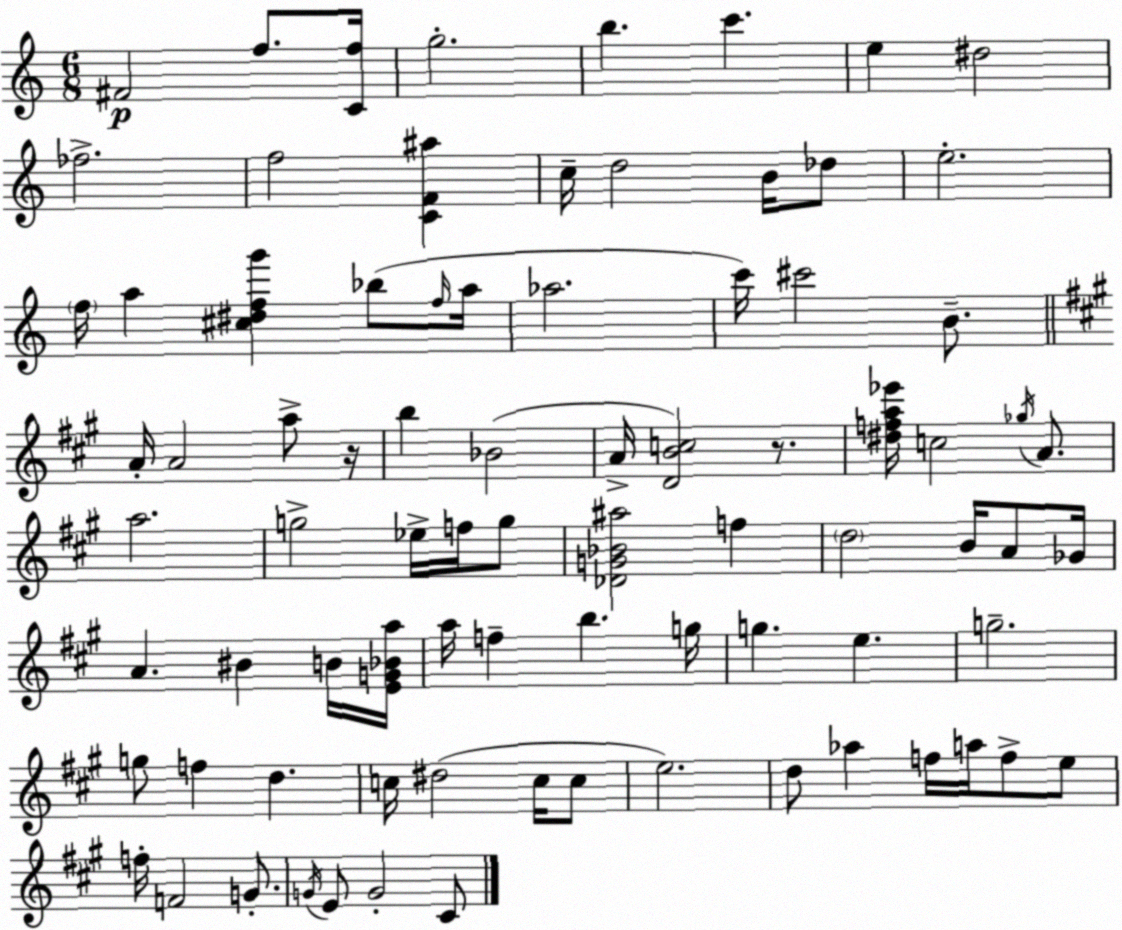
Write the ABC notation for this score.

X:1
T:
M:6/8
L:1/8
K:Am
!p!^F4 =f3/2 [C=f]/2 | .g6 | b3 c'3 | e2 ^d4 |
!accent!_f6 | f4 [CF^a]2 | !tenuto!c/2 d4 B/2 _d | .e6 |
f/2 a2 [^c^dfg']2 (_b {f/2} a/2 | _a6 | c'/2) ^c'4 !tenuto!B3/2 ||
K:A
.A/2 A4 !accent!a z/2 | b2 (_B4 | !accent!A/2 [DB=c]4) z3/2 | [^d=fa_e']/2 =c4 {/_g/2} A3/2 |
a6 | !accent!=g4 !accent!_e/2 =f/2 =g | [_D=G_B^a]4 =f2 | d4 B/2 A _G/2 |
A3 ^B2 =B/2 [E=G_Ba]/2 | a/2 !tenuto!=f2 b3 =g/2 | =g3 e3 | !tenuto!=g6 |
=g =f2 d3 | =c/2 (^d4 =c/2 =c | e6) | d _a2 =f/2 =a/2 !accent!=f e |
.=f/2 =F4 .=G3/2 | {/=G/2} E .=G4 C |]